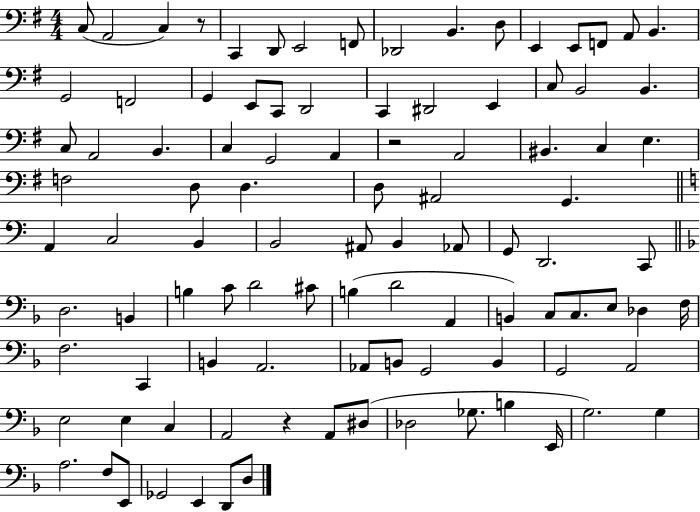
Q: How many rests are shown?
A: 3